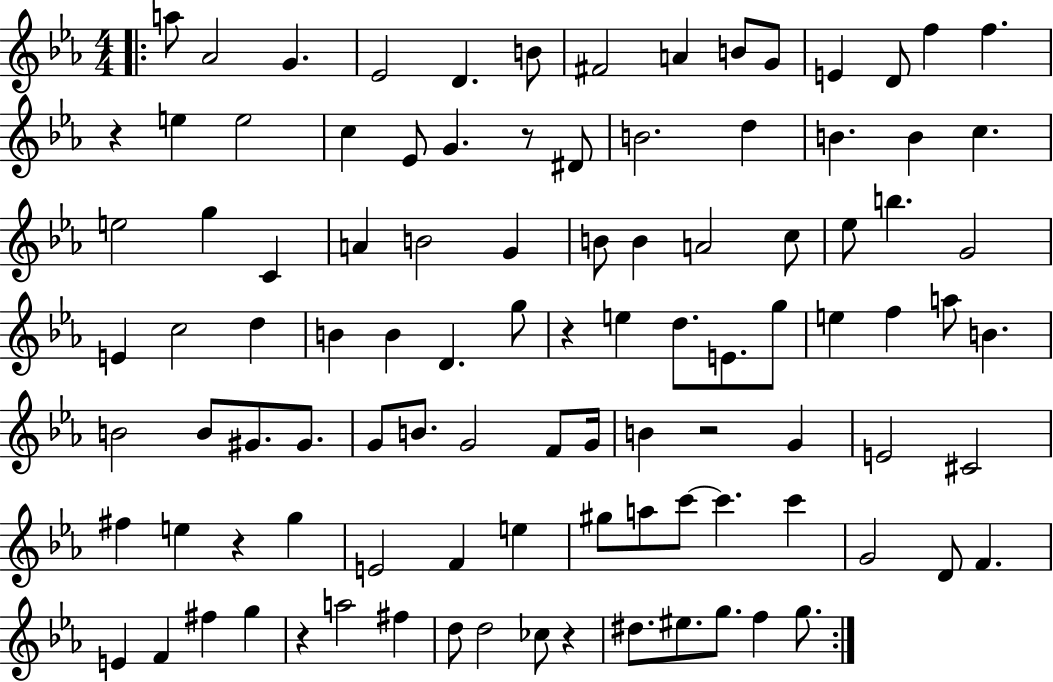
A5/e Ab4/h G4/q. Eb4/h D4/q. B4/e F#4/h A4/q B4/e G4/e E4/q D4/e F5/q F5/q. R/q E5/q E5/h C5/q Eb4/e G4/q. R/e D#4/e B4/h. D5/q B4/q. B4/q C5/q. E5/h G5/q C4/q A4/q B4/h G4/q B4/e B4/q A4/h C5/e Eb5/e B5/q. G4/h E4/q C5/h D5/q B4/q B4/q D4/q. G5/e R/q E5/q D5/e. E4/e. G5/e E5/q F5/q A5/e B4/q. B4/h B4/e G#4/e. G#4/e. G4/e B4/e. G4/h F4/e G4/s B4/q R/h G4/q E4/h C#4/h F#5/q E5/q R/q G5/q E4/h F4/q E5/q G#5/e A5/e C6/e C6/q. C6/q G4/h D4/e F4/q. E4/q F4/q F#5/q G5/q R/q A5/h F#5/q D5/e D5/h Cb5/e R/q D#5/e. E#5/e. G5/e. F5/q G5/e.